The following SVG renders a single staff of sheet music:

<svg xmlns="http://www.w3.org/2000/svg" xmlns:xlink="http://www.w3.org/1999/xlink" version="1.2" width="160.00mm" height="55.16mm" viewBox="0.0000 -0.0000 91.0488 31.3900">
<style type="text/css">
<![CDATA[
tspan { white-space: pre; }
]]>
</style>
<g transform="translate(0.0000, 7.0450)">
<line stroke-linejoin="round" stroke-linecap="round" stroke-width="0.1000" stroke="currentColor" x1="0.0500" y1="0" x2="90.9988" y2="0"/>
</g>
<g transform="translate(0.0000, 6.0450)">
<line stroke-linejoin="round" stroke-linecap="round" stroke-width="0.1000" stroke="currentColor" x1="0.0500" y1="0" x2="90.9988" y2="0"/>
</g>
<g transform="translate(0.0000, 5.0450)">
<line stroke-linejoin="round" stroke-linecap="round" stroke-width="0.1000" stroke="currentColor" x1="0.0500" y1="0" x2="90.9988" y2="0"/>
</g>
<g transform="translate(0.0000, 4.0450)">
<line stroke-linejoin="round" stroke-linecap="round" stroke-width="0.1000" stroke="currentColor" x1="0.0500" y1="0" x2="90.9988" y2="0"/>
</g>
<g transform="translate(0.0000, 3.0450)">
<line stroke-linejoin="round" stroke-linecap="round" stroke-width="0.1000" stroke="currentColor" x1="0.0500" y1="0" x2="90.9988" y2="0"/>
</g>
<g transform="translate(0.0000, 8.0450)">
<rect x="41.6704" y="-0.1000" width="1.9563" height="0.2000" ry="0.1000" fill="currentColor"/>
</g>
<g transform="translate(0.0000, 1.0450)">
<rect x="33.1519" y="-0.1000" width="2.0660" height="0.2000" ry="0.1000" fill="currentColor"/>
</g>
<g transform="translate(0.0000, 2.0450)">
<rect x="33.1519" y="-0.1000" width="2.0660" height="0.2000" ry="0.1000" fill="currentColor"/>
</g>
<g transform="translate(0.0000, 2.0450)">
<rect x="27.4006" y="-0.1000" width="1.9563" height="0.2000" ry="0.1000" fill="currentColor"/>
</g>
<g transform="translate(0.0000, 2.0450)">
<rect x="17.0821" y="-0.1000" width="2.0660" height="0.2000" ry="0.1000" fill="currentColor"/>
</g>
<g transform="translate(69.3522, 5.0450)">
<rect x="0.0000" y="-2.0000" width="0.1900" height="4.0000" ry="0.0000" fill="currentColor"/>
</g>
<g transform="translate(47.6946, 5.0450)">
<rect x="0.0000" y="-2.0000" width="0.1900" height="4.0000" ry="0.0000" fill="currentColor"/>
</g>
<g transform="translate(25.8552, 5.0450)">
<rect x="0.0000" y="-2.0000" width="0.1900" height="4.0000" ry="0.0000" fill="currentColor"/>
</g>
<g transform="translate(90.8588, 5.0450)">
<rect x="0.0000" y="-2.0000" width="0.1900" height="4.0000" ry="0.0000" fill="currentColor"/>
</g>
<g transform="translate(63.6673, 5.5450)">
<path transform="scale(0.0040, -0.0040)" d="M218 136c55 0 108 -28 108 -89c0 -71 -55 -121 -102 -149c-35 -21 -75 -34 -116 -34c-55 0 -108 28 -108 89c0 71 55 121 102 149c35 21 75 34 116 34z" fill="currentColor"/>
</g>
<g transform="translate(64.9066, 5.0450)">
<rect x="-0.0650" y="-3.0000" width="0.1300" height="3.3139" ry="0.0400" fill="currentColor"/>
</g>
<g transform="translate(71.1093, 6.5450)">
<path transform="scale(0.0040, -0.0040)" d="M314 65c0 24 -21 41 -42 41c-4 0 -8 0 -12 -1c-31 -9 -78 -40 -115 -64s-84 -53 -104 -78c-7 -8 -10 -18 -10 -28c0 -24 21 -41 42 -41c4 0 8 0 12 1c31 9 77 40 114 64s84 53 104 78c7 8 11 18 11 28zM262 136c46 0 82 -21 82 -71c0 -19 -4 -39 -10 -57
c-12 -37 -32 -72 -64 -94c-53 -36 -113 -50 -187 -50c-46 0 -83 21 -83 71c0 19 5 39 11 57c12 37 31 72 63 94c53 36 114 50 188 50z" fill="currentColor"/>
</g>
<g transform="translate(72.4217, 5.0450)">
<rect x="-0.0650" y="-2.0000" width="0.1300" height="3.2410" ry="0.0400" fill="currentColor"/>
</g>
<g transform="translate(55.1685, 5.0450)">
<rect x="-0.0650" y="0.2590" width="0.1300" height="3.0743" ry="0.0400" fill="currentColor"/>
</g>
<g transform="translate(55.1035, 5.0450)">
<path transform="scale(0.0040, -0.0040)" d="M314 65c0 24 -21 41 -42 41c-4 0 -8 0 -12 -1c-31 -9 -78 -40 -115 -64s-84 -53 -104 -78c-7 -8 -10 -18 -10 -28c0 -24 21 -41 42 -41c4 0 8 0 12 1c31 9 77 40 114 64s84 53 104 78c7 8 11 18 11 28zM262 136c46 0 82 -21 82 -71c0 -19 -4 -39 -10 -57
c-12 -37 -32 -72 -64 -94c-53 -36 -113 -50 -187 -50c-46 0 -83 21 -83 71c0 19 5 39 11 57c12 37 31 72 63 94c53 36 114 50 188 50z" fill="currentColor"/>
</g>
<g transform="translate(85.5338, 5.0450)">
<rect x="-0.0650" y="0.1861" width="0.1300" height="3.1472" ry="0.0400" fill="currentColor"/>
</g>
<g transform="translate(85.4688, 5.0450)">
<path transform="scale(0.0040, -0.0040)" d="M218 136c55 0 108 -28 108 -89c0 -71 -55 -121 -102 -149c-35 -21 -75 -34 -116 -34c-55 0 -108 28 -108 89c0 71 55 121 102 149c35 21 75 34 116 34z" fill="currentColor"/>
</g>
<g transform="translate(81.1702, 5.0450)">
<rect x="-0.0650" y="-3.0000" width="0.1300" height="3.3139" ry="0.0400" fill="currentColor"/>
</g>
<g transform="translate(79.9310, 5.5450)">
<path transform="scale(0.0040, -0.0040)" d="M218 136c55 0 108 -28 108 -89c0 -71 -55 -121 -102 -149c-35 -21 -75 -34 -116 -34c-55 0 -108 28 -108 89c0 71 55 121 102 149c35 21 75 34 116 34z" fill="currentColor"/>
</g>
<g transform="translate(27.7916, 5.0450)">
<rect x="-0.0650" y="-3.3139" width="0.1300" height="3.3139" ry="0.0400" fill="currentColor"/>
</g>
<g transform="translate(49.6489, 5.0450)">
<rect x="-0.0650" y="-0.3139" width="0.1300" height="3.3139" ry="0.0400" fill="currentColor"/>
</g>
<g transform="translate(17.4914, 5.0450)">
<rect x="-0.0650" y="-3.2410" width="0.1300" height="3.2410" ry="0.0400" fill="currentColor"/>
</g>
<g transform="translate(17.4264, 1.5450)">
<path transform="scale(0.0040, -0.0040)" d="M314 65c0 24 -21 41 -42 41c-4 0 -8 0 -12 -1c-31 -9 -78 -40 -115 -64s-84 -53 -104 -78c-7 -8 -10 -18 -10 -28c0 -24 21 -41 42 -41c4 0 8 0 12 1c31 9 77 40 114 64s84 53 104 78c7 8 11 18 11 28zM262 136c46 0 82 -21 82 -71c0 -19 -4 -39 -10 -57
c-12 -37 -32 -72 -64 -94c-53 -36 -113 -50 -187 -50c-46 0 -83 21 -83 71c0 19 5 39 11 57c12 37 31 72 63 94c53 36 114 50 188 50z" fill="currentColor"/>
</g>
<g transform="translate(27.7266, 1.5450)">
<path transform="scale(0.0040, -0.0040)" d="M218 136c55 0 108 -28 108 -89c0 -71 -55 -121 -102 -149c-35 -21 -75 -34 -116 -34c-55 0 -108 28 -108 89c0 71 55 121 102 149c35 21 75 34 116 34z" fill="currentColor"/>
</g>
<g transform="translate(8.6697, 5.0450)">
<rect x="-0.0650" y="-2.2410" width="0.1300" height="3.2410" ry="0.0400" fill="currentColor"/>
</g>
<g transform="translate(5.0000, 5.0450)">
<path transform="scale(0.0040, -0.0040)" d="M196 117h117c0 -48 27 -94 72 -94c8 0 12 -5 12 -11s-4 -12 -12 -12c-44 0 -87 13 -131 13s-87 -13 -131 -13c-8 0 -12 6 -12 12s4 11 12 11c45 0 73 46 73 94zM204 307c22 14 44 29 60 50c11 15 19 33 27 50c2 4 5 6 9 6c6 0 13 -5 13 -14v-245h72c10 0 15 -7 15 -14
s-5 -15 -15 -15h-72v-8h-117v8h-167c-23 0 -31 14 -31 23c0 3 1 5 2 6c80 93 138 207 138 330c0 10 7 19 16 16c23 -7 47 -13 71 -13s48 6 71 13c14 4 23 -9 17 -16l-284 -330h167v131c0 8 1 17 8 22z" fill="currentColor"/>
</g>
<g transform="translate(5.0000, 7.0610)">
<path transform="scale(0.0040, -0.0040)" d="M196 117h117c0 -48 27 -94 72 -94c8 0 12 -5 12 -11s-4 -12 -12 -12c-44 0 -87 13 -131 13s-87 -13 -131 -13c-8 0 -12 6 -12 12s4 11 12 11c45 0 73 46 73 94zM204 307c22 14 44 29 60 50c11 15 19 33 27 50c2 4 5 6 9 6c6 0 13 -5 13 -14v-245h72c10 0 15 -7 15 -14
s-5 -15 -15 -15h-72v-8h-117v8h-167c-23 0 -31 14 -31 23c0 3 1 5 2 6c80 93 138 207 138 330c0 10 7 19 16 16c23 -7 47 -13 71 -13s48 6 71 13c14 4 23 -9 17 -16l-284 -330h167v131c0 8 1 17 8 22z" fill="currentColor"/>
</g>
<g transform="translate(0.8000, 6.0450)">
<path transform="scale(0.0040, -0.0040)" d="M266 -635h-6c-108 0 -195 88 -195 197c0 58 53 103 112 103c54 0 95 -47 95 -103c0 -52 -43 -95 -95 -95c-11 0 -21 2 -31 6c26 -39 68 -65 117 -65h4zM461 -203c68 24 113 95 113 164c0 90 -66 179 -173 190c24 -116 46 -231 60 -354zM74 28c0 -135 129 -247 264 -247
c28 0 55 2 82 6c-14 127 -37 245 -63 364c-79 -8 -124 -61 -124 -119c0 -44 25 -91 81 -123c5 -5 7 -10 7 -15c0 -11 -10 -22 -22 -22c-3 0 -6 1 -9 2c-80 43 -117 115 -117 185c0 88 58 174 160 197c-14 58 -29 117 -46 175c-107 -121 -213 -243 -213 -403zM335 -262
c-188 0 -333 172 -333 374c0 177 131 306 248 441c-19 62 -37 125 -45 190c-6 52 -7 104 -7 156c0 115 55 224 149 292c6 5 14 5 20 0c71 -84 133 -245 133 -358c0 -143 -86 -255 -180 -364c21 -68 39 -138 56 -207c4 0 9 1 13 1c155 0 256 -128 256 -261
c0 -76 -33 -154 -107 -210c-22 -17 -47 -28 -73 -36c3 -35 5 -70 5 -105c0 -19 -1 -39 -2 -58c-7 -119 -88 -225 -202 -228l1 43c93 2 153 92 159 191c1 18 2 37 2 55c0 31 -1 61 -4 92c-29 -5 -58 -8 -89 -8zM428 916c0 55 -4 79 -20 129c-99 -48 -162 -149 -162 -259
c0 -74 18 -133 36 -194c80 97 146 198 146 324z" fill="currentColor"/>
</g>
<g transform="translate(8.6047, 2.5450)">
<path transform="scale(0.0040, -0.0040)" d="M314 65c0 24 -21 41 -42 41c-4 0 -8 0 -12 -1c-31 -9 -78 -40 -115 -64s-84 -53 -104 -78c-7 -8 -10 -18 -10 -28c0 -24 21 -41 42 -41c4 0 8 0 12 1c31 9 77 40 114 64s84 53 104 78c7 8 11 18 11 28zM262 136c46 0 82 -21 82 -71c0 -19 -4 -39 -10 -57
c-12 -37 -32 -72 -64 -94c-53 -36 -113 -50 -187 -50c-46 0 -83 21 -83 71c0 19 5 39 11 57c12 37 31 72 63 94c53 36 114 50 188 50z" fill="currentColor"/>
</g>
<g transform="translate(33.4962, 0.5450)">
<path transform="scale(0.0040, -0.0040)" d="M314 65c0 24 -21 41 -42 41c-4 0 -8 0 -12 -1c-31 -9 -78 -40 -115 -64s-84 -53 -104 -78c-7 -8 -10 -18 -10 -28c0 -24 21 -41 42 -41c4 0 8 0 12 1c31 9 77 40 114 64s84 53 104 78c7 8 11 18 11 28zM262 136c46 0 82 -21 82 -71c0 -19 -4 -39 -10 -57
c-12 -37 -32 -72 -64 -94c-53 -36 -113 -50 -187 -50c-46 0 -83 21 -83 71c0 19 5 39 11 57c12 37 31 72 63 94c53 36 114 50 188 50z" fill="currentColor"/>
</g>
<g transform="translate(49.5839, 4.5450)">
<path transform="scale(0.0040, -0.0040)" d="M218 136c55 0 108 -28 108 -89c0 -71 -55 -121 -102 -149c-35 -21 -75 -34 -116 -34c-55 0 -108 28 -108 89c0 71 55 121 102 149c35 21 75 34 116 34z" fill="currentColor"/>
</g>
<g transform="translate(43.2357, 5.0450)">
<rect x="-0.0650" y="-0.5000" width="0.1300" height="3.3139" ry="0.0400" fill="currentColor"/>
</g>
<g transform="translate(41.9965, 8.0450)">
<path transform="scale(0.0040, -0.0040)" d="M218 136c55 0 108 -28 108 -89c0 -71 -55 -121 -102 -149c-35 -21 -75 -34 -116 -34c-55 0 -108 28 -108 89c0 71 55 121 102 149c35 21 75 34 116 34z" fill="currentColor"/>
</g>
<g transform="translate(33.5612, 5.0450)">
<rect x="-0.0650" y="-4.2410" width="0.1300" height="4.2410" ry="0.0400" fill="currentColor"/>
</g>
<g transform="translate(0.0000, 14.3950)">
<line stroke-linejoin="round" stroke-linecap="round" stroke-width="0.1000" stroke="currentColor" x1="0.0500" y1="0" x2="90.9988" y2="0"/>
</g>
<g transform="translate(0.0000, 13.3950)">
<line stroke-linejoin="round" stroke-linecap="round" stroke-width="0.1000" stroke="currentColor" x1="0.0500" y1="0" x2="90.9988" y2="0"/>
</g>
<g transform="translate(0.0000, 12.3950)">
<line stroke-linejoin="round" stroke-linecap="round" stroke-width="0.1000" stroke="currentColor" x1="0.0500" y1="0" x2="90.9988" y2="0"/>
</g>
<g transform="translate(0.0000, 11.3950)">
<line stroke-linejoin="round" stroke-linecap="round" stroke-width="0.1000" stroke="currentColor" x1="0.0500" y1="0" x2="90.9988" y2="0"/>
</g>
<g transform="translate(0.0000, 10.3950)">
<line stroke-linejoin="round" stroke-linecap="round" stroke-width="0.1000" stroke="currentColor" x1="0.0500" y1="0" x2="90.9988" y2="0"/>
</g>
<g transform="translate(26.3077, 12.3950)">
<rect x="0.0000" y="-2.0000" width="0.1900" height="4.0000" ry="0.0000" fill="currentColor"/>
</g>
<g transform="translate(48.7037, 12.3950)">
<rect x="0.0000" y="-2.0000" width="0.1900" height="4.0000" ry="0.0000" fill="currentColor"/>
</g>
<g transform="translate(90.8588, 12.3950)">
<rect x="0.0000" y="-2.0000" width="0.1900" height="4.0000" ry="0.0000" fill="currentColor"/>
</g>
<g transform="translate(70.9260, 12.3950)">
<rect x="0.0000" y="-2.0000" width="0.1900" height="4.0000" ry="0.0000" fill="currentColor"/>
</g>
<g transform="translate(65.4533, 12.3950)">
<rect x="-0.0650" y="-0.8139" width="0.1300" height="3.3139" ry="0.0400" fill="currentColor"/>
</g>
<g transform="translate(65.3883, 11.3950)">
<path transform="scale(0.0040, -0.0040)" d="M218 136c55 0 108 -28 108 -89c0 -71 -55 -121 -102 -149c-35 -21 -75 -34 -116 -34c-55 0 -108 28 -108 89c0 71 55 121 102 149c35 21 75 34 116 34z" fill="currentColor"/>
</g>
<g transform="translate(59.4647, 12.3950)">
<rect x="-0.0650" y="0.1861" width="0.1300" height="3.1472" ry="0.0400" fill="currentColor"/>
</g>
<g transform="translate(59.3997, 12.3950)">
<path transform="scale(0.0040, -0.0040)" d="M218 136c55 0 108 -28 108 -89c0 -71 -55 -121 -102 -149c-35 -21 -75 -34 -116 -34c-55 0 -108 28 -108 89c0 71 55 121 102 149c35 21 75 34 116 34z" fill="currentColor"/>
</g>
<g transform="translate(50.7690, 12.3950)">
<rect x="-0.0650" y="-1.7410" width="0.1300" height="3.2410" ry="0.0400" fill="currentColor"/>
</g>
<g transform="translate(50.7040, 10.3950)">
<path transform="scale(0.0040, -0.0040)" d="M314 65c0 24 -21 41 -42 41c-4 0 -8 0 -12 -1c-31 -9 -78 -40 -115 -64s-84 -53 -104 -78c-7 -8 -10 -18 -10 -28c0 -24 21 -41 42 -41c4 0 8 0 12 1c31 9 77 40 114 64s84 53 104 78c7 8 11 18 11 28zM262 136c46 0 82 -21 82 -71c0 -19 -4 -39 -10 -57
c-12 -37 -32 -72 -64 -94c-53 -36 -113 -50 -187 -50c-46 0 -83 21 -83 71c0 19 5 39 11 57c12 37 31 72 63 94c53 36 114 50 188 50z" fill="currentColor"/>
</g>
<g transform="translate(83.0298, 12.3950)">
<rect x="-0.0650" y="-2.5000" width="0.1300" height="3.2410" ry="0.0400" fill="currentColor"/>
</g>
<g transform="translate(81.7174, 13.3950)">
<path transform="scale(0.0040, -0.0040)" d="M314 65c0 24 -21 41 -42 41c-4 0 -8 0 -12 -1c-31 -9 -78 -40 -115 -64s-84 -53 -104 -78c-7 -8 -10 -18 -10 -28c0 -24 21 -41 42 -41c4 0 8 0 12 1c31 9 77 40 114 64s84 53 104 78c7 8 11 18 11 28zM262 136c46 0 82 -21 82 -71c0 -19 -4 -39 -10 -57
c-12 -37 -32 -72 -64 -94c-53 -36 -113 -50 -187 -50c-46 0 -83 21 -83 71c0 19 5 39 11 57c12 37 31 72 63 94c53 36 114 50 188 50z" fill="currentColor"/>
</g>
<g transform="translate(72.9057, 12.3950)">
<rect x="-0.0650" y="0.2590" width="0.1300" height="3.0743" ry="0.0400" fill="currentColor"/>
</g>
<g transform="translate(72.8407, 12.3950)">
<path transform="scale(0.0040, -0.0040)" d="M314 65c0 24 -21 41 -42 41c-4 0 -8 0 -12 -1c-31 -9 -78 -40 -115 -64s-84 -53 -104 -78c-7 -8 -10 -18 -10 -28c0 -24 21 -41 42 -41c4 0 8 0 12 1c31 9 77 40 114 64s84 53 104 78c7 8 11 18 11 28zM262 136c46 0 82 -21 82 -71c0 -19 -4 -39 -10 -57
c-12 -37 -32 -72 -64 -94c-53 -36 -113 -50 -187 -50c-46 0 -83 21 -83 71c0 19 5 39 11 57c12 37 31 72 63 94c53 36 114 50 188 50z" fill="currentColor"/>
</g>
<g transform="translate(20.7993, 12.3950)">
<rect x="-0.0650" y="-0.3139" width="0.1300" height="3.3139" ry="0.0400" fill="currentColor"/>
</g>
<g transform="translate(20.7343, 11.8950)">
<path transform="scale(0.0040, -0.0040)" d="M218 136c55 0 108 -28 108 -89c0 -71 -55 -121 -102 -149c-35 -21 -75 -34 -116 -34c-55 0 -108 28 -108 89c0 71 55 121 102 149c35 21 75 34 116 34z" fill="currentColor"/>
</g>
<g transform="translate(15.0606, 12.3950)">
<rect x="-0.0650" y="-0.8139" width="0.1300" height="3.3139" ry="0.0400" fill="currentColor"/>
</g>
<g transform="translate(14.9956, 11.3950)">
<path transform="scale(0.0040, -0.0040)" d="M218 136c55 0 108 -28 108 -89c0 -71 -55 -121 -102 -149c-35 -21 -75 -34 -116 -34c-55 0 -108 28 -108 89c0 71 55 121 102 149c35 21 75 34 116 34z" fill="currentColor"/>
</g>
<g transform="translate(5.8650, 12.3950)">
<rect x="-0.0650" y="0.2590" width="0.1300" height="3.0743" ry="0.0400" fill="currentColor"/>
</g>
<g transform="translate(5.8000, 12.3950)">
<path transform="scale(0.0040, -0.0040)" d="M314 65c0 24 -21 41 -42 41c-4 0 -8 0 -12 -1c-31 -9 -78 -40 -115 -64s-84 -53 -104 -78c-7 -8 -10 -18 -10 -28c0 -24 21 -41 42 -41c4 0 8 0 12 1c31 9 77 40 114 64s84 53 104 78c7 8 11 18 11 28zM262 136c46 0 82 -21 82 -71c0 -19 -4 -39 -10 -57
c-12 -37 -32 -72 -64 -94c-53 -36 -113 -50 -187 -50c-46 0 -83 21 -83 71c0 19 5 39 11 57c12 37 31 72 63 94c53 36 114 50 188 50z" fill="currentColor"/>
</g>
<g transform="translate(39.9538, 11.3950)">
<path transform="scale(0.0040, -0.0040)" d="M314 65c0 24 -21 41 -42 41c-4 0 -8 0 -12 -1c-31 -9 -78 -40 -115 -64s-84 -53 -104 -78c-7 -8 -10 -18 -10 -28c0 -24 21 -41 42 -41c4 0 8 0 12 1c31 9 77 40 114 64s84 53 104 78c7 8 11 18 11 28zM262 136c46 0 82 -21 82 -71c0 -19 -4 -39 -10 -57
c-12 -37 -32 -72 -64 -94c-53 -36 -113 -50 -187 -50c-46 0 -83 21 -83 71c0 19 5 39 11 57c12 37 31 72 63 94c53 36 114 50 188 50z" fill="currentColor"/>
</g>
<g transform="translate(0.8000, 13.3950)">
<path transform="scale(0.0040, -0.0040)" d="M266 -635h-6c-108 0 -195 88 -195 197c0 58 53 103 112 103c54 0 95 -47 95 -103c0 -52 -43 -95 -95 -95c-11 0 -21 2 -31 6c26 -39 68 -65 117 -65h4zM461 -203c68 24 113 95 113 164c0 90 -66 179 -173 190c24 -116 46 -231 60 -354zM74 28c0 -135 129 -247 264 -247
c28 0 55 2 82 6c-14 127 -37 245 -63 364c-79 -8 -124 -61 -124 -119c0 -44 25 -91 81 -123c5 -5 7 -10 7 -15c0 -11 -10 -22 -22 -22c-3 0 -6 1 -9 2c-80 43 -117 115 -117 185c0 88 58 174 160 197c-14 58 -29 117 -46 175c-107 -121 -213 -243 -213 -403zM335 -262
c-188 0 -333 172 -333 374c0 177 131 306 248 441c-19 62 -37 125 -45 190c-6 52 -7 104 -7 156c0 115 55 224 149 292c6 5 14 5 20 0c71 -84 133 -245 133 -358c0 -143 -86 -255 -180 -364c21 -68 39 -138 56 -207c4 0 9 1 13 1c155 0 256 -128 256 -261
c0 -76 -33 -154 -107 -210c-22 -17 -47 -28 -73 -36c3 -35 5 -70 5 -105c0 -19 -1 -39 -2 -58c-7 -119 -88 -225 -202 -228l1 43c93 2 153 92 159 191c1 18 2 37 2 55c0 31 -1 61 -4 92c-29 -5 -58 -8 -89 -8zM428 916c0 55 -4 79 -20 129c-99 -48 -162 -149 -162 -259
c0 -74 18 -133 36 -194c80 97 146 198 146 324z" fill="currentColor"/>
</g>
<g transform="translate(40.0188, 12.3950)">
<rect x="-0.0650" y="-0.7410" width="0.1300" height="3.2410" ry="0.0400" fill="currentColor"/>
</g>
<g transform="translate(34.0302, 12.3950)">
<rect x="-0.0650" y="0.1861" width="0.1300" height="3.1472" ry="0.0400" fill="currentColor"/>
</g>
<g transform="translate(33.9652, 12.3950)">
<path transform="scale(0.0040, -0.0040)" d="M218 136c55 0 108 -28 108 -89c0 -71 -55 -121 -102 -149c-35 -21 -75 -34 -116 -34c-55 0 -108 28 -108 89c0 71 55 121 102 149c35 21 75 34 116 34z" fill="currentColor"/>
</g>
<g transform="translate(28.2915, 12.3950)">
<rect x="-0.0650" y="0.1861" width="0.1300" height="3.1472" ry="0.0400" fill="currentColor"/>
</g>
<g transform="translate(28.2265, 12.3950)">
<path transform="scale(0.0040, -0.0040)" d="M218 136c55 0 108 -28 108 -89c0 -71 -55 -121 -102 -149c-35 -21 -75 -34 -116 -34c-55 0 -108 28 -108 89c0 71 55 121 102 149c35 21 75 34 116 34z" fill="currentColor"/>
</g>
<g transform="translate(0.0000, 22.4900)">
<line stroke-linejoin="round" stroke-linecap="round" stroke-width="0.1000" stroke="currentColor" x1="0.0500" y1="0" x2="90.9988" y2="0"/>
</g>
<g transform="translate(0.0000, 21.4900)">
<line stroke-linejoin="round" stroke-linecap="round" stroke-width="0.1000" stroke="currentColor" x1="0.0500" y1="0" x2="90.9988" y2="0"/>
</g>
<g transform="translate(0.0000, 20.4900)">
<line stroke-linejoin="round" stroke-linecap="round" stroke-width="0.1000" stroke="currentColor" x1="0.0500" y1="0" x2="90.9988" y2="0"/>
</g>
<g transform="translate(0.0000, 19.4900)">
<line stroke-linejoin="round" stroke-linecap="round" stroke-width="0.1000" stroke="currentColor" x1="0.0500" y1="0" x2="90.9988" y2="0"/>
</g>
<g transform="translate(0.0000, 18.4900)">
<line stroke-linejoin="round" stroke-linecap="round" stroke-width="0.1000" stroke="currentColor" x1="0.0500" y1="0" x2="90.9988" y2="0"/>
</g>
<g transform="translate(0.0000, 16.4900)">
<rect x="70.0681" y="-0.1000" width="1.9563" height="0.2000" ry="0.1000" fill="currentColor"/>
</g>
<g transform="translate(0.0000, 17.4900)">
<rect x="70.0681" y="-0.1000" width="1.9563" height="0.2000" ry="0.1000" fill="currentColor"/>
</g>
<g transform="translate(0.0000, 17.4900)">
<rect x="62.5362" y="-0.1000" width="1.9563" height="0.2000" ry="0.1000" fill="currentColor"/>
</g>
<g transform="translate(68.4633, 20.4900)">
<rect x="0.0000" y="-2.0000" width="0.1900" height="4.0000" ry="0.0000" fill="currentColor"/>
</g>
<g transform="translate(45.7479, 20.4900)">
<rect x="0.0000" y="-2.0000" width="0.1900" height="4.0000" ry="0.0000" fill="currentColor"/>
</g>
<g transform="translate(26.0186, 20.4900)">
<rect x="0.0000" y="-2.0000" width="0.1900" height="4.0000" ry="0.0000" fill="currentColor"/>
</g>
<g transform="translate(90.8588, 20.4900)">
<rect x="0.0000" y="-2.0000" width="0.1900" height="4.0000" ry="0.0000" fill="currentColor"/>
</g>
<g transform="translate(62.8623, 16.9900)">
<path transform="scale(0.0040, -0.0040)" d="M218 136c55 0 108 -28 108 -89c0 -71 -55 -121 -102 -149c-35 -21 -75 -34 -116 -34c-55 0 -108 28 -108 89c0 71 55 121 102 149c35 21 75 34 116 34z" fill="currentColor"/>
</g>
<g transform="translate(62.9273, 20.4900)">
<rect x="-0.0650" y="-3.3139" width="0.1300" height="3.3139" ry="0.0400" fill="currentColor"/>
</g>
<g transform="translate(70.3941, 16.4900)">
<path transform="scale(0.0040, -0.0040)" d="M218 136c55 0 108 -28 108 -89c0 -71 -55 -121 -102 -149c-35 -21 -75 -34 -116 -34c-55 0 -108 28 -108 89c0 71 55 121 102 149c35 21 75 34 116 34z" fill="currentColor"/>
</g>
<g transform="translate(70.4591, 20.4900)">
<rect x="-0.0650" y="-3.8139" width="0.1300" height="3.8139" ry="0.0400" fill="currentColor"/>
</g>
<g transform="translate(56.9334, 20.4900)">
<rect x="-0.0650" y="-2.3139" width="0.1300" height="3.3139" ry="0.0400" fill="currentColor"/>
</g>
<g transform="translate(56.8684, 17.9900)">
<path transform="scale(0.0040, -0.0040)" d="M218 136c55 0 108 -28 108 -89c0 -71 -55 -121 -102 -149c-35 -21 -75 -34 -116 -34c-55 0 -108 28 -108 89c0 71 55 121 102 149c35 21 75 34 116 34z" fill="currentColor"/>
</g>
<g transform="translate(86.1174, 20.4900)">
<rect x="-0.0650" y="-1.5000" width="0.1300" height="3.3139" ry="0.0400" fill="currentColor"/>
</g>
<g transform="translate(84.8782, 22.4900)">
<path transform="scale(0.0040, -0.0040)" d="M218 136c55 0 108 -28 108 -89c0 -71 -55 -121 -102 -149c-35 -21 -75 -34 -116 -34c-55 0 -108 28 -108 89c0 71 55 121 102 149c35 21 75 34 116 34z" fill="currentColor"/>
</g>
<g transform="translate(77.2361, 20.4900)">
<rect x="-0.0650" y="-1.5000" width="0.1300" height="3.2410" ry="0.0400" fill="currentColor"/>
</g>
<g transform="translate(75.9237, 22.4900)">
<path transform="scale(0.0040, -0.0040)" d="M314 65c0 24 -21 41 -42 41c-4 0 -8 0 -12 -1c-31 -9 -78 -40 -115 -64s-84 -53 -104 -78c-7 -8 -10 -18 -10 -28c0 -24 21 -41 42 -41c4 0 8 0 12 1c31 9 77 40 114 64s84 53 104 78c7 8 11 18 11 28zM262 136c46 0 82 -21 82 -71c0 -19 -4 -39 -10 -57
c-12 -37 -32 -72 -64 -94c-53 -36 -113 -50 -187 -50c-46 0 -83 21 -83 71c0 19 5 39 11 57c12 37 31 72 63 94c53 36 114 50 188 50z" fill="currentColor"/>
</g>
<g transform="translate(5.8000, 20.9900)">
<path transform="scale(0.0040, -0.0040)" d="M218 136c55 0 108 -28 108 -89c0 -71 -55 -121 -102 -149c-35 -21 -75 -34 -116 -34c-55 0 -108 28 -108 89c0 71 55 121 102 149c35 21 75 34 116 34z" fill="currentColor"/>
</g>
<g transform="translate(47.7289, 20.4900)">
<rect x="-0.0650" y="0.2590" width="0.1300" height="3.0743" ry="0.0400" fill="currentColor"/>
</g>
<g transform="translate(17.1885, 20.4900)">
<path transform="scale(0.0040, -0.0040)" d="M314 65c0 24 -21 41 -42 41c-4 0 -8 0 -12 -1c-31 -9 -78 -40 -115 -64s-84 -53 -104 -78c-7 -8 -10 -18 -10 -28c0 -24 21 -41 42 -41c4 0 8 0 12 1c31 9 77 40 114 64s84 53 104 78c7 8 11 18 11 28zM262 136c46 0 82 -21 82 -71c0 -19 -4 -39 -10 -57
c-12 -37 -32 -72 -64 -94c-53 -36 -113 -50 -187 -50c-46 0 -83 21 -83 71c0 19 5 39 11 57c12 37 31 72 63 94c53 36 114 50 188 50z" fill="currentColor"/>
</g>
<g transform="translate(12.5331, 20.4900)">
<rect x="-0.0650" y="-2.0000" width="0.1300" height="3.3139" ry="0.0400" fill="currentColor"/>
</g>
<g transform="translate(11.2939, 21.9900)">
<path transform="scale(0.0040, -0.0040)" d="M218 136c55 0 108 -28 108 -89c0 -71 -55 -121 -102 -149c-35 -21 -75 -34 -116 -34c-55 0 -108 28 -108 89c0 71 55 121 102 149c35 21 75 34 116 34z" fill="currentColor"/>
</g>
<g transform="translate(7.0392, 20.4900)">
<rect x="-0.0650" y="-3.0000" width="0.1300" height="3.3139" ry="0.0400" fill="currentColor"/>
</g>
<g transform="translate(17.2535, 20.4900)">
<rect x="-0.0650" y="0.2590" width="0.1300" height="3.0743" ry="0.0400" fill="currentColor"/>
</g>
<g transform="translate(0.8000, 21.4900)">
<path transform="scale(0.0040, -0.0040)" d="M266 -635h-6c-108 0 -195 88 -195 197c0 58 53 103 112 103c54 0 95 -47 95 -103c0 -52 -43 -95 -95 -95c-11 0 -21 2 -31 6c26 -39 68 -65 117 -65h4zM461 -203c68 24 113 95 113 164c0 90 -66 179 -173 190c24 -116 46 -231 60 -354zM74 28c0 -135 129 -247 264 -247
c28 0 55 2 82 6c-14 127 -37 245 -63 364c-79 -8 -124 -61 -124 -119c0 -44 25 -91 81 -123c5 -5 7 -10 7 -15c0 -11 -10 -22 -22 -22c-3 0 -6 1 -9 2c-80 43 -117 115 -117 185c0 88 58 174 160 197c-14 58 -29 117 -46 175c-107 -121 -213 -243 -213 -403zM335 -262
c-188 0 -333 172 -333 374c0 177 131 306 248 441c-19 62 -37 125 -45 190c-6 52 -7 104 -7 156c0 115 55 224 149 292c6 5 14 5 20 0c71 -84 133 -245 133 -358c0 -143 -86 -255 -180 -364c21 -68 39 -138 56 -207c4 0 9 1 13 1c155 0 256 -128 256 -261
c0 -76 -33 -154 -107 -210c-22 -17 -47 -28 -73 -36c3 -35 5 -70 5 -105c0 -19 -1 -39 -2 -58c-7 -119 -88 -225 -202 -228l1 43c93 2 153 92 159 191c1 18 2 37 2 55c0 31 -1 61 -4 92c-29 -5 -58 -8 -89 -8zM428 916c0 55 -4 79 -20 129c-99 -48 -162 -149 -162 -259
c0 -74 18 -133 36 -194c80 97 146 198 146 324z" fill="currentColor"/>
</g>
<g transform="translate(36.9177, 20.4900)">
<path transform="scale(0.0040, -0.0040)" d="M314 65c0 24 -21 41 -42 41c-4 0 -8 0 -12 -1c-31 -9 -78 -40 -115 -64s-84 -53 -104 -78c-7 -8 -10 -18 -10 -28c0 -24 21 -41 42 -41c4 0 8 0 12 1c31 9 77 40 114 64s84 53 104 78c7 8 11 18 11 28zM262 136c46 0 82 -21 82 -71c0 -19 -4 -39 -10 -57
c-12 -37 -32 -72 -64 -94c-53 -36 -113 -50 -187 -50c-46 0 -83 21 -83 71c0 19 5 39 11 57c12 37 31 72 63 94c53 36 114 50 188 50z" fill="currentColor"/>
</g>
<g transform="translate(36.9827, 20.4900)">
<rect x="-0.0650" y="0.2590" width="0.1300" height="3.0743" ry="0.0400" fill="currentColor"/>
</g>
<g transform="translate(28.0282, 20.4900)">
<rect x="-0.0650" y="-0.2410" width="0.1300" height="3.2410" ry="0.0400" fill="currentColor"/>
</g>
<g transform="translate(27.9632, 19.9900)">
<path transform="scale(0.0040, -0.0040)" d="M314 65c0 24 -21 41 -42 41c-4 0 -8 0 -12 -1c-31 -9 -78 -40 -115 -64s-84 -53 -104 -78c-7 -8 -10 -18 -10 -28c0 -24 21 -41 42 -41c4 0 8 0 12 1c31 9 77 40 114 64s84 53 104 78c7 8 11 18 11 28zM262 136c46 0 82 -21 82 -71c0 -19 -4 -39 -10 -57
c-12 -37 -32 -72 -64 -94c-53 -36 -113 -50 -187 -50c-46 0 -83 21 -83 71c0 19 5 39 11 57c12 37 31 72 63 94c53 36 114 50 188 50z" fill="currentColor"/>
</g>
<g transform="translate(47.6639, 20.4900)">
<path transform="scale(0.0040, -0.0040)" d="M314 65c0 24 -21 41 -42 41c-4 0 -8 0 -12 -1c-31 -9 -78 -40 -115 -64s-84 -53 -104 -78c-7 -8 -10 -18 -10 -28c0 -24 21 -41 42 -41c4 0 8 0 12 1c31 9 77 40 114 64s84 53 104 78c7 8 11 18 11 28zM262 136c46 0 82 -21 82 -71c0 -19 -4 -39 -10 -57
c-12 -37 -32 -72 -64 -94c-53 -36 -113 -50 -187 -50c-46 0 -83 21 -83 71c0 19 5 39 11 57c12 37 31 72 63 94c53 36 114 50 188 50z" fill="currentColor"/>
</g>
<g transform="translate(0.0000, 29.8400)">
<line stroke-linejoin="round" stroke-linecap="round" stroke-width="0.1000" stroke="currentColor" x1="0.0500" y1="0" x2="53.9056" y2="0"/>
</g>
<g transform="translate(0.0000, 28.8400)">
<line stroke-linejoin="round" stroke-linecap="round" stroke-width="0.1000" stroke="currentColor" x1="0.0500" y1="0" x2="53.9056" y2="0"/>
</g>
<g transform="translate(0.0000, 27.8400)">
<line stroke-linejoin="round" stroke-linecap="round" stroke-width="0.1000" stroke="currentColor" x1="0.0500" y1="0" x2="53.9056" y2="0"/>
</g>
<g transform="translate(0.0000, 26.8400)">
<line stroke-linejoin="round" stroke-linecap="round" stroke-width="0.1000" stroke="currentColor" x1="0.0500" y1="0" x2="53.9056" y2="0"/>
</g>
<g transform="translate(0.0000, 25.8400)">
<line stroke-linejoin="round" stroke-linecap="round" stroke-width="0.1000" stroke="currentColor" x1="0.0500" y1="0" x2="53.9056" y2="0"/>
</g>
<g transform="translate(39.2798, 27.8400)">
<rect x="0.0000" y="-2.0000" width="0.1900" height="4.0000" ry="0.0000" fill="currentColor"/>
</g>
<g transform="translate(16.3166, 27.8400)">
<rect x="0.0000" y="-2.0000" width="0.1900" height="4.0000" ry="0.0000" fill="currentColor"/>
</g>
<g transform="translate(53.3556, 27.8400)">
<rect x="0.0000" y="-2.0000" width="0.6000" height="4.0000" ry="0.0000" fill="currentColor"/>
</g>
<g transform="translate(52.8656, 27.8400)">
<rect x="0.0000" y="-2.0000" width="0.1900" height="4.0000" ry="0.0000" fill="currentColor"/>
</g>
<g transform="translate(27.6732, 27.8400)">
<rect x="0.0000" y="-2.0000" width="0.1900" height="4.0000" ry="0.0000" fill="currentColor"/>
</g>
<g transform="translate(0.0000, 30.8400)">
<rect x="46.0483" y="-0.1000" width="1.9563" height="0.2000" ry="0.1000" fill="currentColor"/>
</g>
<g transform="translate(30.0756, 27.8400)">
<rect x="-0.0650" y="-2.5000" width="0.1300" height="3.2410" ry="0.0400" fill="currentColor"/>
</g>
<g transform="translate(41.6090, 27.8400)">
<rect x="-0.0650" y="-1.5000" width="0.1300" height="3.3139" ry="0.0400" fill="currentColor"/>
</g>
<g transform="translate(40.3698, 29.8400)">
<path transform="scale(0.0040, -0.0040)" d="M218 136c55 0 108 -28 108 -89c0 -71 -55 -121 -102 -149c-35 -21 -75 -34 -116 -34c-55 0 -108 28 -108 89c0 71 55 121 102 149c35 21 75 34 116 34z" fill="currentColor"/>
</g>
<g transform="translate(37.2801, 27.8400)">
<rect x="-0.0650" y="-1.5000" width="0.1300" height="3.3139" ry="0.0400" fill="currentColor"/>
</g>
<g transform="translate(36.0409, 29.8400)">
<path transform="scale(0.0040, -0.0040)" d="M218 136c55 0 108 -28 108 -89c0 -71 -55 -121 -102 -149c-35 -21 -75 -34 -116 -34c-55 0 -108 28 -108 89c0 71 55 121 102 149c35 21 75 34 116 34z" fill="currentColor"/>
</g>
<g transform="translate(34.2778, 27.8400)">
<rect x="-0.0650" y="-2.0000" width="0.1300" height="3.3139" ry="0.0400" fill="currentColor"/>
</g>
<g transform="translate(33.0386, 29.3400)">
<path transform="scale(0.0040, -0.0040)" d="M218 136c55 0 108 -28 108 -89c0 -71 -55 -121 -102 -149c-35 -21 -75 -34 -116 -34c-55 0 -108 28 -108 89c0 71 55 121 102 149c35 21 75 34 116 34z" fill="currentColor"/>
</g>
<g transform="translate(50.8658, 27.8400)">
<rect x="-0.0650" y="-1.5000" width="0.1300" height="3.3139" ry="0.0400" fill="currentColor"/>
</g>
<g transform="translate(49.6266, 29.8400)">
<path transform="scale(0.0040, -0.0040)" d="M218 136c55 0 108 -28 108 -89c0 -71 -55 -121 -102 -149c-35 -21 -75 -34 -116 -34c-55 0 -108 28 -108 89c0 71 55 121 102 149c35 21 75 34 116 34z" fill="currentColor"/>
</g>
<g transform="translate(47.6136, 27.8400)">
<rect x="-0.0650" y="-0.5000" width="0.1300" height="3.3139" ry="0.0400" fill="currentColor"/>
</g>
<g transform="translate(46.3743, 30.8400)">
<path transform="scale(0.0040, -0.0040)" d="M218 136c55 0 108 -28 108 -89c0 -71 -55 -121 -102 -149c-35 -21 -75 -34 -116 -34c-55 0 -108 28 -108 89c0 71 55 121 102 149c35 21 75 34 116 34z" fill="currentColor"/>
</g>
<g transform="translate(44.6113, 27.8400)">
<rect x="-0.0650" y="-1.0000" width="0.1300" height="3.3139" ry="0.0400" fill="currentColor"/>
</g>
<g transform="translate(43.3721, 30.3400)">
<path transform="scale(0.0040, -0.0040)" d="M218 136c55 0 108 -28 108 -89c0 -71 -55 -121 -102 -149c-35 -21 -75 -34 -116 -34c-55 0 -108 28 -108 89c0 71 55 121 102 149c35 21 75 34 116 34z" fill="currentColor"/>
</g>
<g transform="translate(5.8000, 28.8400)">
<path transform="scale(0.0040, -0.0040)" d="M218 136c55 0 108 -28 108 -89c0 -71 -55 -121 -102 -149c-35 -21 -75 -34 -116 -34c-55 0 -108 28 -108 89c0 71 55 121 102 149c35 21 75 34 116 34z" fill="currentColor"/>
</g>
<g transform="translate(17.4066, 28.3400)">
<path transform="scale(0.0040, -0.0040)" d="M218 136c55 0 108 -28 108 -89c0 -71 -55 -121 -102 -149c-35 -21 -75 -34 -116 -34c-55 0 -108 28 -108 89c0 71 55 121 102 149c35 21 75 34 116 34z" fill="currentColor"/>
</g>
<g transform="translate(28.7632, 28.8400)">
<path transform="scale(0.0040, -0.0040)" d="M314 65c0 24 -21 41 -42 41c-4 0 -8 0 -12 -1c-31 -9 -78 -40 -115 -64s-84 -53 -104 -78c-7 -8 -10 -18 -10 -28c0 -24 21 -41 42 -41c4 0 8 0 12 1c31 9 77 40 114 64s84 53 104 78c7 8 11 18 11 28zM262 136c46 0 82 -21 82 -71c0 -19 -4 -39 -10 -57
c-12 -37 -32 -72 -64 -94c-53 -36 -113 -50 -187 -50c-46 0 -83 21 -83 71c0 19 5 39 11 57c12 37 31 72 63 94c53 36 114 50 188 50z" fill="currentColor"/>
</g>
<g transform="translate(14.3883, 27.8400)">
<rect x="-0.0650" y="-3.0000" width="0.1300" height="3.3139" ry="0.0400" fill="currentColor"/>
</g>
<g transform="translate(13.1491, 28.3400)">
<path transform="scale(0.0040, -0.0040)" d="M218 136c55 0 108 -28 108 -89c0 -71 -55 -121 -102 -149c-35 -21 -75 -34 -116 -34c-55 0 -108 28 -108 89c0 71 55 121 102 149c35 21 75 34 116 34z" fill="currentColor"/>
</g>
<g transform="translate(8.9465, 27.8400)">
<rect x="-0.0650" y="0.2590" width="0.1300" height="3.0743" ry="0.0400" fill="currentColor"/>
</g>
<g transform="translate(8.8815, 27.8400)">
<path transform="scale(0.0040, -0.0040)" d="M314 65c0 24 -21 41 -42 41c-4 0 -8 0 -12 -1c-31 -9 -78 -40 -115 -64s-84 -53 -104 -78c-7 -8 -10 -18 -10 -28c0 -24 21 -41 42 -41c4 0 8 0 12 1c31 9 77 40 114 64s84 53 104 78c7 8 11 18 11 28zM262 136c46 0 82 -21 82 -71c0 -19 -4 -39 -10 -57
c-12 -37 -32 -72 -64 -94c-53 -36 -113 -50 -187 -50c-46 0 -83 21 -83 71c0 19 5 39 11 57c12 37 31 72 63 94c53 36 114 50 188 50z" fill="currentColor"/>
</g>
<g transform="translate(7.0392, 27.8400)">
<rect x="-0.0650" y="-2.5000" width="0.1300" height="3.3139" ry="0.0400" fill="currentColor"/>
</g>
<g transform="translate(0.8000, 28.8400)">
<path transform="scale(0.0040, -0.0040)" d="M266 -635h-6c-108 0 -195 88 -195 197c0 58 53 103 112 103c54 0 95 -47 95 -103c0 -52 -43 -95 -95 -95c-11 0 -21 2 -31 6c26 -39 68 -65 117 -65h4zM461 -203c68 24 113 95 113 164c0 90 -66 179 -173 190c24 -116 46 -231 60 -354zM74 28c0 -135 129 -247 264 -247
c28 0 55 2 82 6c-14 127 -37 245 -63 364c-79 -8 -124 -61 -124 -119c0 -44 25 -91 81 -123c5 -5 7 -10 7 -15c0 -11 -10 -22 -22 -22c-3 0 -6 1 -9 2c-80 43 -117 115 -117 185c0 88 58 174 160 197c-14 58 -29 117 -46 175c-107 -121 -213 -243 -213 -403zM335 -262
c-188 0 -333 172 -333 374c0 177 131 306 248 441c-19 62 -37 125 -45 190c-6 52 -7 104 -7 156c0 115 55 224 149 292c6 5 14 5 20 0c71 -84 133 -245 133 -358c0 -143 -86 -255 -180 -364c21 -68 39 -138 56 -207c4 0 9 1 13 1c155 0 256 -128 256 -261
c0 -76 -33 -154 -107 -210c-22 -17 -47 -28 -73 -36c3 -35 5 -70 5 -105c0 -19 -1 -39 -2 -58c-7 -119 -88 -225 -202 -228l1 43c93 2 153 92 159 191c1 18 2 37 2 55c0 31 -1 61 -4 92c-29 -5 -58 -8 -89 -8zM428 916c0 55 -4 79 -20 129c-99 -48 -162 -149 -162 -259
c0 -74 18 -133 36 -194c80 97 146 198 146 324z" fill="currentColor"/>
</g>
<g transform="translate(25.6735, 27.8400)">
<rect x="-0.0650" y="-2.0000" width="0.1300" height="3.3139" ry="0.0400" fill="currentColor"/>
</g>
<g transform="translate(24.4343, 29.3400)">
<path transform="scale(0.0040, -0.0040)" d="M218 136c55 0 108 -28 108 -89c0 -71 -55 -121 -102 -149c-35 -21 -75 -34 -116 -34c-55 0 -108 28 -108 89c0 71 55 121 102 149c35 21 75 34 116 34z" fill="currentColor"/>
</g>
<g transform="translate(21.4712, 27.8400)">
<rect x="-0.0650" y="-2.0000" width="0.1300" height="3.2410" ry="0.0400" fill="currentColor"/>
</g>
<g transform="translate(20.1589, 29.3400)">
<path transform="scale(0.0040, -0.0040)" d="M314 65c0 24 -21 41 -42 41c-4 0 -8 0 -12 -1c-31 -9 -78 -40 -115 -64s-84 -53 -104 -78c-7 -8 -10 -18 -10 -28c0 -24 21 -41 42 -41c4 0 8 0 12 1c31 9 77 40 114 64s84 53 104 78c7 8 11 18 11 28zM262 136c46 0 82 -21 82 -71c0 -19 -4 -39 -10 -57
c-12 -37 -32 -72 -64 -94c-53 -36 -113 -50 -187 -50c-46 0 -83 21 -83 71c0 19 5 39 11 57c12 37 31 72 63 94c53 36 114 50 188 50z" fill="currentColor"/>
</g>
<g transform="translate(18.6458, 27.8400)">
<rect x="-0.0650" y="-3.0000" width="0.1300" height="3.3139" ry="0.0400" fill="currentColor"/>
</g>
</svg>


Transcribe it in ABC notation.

X:1
T:
M:4/4
L:1/8
K:C
g4 b4 | b2 d'4 C2 | c2 B4 A2 | F4 A2 B2 |
B4 d2 c2 | B2 B2 d4 | f4 B2 d2 | B4 G4 |
A2 F2 B4 | c4 B4 | B4 g2 b2 | c'2 E4 E2 |
G2 B4 A2 | A2 F4 F2 | G4 F2 E2 | E2 D2 C2 E2 |]